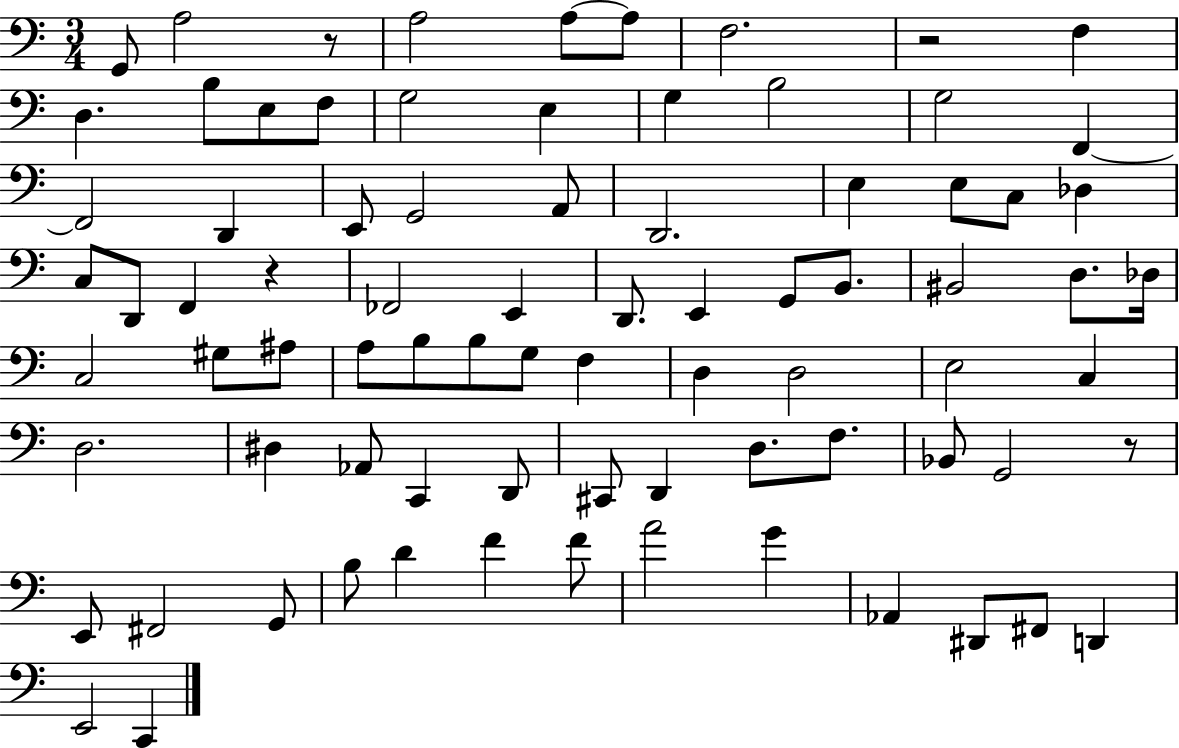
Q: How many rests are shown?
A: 4